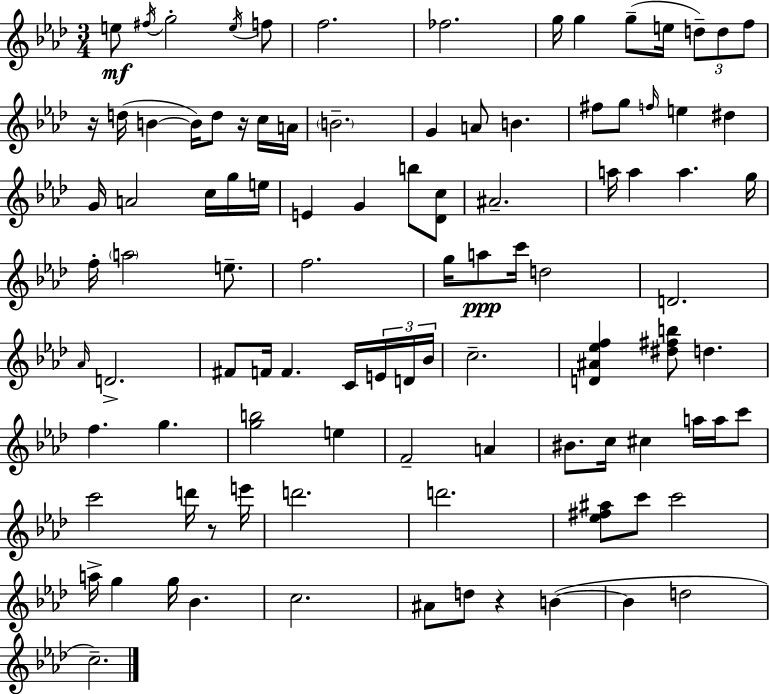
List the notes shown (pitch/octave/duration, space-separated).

E5/e {F#5/s} G5/h {E5/s} F5/e F5/h. Fb5/h. G5/s G5/q G5/e E5/s 3(D5/e D5/e F5/e) R/s D5/s B4/q B4/s D5/e R/s C5/s A4/s B4/h. G4/q A4/e B4/q. F#5/e G5/e {F5/s} E5/q D#5/q G4/s A4/h C5/s G5/s E5/s E4/q G4/q B5/e [Db4,C5]/e A#4/h. A5/s A5/q A5/q. G5/s F5/s A5/h E5/e. F5/h. G5/s A5/e C6/s D5/h D4/h. {Ab4/s} D4/h. F#4/e F4/s F4/q. C4/s 3(E4/s D4/s Bb4/s) C5/h. [D4,A#4,Eb5,F5]/q [D#5,F#5,B5]/e D5/q. F5/q. G5/q. [G5,B5]/h E5/q F4/h A4/q B#4/e. C5/s C#5/q A5/s A5/s C6/e C6/h D6/s R/e E6/s D6/h. D6/h. [Eb5,F#5,A#5]/e C6/e C6/h A5/s G5/q G5/s Bb4/q. C5/h. A#4/e D5/e R/q B4/q B4/q D5/h C5/h.